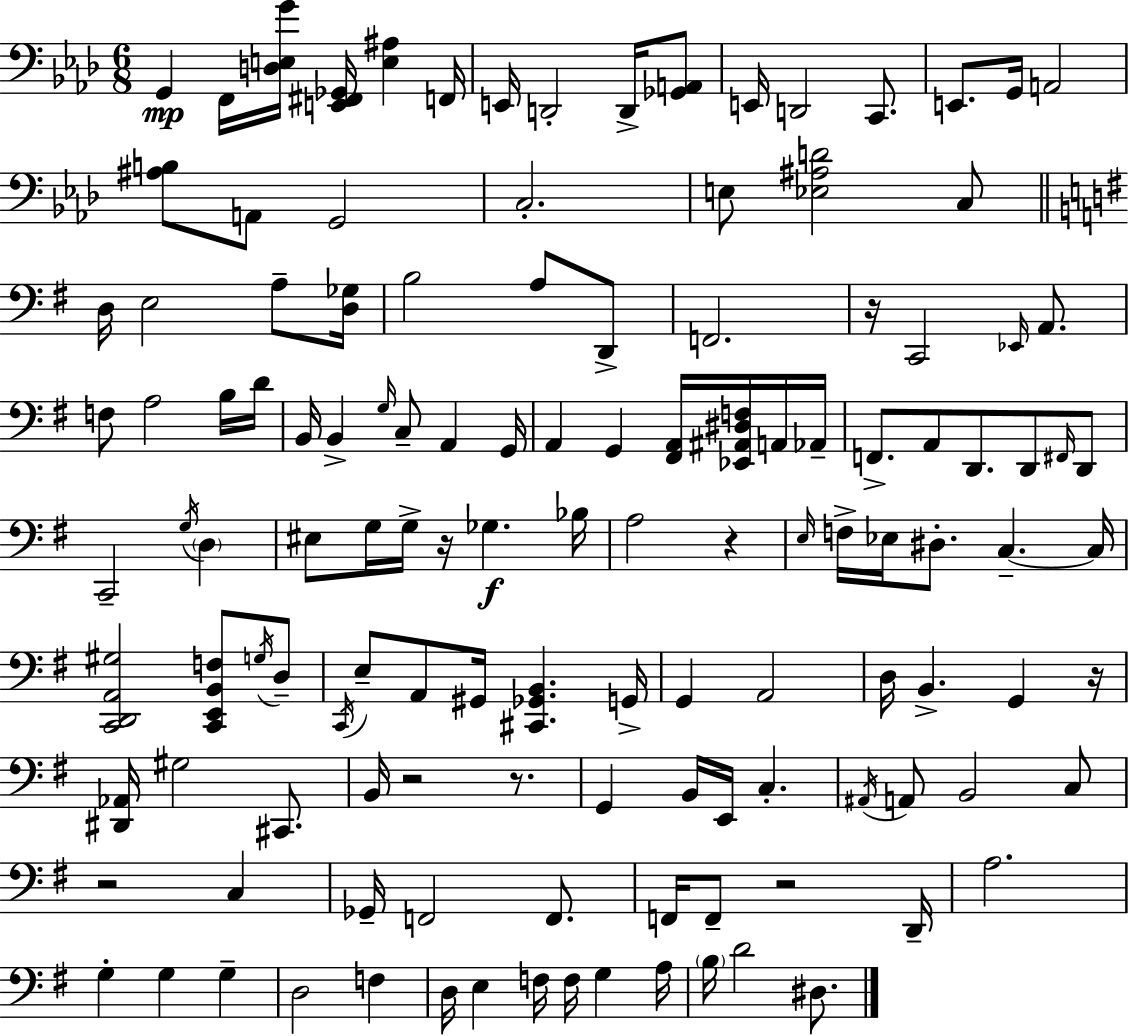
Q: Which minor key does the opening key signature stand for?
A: F minor